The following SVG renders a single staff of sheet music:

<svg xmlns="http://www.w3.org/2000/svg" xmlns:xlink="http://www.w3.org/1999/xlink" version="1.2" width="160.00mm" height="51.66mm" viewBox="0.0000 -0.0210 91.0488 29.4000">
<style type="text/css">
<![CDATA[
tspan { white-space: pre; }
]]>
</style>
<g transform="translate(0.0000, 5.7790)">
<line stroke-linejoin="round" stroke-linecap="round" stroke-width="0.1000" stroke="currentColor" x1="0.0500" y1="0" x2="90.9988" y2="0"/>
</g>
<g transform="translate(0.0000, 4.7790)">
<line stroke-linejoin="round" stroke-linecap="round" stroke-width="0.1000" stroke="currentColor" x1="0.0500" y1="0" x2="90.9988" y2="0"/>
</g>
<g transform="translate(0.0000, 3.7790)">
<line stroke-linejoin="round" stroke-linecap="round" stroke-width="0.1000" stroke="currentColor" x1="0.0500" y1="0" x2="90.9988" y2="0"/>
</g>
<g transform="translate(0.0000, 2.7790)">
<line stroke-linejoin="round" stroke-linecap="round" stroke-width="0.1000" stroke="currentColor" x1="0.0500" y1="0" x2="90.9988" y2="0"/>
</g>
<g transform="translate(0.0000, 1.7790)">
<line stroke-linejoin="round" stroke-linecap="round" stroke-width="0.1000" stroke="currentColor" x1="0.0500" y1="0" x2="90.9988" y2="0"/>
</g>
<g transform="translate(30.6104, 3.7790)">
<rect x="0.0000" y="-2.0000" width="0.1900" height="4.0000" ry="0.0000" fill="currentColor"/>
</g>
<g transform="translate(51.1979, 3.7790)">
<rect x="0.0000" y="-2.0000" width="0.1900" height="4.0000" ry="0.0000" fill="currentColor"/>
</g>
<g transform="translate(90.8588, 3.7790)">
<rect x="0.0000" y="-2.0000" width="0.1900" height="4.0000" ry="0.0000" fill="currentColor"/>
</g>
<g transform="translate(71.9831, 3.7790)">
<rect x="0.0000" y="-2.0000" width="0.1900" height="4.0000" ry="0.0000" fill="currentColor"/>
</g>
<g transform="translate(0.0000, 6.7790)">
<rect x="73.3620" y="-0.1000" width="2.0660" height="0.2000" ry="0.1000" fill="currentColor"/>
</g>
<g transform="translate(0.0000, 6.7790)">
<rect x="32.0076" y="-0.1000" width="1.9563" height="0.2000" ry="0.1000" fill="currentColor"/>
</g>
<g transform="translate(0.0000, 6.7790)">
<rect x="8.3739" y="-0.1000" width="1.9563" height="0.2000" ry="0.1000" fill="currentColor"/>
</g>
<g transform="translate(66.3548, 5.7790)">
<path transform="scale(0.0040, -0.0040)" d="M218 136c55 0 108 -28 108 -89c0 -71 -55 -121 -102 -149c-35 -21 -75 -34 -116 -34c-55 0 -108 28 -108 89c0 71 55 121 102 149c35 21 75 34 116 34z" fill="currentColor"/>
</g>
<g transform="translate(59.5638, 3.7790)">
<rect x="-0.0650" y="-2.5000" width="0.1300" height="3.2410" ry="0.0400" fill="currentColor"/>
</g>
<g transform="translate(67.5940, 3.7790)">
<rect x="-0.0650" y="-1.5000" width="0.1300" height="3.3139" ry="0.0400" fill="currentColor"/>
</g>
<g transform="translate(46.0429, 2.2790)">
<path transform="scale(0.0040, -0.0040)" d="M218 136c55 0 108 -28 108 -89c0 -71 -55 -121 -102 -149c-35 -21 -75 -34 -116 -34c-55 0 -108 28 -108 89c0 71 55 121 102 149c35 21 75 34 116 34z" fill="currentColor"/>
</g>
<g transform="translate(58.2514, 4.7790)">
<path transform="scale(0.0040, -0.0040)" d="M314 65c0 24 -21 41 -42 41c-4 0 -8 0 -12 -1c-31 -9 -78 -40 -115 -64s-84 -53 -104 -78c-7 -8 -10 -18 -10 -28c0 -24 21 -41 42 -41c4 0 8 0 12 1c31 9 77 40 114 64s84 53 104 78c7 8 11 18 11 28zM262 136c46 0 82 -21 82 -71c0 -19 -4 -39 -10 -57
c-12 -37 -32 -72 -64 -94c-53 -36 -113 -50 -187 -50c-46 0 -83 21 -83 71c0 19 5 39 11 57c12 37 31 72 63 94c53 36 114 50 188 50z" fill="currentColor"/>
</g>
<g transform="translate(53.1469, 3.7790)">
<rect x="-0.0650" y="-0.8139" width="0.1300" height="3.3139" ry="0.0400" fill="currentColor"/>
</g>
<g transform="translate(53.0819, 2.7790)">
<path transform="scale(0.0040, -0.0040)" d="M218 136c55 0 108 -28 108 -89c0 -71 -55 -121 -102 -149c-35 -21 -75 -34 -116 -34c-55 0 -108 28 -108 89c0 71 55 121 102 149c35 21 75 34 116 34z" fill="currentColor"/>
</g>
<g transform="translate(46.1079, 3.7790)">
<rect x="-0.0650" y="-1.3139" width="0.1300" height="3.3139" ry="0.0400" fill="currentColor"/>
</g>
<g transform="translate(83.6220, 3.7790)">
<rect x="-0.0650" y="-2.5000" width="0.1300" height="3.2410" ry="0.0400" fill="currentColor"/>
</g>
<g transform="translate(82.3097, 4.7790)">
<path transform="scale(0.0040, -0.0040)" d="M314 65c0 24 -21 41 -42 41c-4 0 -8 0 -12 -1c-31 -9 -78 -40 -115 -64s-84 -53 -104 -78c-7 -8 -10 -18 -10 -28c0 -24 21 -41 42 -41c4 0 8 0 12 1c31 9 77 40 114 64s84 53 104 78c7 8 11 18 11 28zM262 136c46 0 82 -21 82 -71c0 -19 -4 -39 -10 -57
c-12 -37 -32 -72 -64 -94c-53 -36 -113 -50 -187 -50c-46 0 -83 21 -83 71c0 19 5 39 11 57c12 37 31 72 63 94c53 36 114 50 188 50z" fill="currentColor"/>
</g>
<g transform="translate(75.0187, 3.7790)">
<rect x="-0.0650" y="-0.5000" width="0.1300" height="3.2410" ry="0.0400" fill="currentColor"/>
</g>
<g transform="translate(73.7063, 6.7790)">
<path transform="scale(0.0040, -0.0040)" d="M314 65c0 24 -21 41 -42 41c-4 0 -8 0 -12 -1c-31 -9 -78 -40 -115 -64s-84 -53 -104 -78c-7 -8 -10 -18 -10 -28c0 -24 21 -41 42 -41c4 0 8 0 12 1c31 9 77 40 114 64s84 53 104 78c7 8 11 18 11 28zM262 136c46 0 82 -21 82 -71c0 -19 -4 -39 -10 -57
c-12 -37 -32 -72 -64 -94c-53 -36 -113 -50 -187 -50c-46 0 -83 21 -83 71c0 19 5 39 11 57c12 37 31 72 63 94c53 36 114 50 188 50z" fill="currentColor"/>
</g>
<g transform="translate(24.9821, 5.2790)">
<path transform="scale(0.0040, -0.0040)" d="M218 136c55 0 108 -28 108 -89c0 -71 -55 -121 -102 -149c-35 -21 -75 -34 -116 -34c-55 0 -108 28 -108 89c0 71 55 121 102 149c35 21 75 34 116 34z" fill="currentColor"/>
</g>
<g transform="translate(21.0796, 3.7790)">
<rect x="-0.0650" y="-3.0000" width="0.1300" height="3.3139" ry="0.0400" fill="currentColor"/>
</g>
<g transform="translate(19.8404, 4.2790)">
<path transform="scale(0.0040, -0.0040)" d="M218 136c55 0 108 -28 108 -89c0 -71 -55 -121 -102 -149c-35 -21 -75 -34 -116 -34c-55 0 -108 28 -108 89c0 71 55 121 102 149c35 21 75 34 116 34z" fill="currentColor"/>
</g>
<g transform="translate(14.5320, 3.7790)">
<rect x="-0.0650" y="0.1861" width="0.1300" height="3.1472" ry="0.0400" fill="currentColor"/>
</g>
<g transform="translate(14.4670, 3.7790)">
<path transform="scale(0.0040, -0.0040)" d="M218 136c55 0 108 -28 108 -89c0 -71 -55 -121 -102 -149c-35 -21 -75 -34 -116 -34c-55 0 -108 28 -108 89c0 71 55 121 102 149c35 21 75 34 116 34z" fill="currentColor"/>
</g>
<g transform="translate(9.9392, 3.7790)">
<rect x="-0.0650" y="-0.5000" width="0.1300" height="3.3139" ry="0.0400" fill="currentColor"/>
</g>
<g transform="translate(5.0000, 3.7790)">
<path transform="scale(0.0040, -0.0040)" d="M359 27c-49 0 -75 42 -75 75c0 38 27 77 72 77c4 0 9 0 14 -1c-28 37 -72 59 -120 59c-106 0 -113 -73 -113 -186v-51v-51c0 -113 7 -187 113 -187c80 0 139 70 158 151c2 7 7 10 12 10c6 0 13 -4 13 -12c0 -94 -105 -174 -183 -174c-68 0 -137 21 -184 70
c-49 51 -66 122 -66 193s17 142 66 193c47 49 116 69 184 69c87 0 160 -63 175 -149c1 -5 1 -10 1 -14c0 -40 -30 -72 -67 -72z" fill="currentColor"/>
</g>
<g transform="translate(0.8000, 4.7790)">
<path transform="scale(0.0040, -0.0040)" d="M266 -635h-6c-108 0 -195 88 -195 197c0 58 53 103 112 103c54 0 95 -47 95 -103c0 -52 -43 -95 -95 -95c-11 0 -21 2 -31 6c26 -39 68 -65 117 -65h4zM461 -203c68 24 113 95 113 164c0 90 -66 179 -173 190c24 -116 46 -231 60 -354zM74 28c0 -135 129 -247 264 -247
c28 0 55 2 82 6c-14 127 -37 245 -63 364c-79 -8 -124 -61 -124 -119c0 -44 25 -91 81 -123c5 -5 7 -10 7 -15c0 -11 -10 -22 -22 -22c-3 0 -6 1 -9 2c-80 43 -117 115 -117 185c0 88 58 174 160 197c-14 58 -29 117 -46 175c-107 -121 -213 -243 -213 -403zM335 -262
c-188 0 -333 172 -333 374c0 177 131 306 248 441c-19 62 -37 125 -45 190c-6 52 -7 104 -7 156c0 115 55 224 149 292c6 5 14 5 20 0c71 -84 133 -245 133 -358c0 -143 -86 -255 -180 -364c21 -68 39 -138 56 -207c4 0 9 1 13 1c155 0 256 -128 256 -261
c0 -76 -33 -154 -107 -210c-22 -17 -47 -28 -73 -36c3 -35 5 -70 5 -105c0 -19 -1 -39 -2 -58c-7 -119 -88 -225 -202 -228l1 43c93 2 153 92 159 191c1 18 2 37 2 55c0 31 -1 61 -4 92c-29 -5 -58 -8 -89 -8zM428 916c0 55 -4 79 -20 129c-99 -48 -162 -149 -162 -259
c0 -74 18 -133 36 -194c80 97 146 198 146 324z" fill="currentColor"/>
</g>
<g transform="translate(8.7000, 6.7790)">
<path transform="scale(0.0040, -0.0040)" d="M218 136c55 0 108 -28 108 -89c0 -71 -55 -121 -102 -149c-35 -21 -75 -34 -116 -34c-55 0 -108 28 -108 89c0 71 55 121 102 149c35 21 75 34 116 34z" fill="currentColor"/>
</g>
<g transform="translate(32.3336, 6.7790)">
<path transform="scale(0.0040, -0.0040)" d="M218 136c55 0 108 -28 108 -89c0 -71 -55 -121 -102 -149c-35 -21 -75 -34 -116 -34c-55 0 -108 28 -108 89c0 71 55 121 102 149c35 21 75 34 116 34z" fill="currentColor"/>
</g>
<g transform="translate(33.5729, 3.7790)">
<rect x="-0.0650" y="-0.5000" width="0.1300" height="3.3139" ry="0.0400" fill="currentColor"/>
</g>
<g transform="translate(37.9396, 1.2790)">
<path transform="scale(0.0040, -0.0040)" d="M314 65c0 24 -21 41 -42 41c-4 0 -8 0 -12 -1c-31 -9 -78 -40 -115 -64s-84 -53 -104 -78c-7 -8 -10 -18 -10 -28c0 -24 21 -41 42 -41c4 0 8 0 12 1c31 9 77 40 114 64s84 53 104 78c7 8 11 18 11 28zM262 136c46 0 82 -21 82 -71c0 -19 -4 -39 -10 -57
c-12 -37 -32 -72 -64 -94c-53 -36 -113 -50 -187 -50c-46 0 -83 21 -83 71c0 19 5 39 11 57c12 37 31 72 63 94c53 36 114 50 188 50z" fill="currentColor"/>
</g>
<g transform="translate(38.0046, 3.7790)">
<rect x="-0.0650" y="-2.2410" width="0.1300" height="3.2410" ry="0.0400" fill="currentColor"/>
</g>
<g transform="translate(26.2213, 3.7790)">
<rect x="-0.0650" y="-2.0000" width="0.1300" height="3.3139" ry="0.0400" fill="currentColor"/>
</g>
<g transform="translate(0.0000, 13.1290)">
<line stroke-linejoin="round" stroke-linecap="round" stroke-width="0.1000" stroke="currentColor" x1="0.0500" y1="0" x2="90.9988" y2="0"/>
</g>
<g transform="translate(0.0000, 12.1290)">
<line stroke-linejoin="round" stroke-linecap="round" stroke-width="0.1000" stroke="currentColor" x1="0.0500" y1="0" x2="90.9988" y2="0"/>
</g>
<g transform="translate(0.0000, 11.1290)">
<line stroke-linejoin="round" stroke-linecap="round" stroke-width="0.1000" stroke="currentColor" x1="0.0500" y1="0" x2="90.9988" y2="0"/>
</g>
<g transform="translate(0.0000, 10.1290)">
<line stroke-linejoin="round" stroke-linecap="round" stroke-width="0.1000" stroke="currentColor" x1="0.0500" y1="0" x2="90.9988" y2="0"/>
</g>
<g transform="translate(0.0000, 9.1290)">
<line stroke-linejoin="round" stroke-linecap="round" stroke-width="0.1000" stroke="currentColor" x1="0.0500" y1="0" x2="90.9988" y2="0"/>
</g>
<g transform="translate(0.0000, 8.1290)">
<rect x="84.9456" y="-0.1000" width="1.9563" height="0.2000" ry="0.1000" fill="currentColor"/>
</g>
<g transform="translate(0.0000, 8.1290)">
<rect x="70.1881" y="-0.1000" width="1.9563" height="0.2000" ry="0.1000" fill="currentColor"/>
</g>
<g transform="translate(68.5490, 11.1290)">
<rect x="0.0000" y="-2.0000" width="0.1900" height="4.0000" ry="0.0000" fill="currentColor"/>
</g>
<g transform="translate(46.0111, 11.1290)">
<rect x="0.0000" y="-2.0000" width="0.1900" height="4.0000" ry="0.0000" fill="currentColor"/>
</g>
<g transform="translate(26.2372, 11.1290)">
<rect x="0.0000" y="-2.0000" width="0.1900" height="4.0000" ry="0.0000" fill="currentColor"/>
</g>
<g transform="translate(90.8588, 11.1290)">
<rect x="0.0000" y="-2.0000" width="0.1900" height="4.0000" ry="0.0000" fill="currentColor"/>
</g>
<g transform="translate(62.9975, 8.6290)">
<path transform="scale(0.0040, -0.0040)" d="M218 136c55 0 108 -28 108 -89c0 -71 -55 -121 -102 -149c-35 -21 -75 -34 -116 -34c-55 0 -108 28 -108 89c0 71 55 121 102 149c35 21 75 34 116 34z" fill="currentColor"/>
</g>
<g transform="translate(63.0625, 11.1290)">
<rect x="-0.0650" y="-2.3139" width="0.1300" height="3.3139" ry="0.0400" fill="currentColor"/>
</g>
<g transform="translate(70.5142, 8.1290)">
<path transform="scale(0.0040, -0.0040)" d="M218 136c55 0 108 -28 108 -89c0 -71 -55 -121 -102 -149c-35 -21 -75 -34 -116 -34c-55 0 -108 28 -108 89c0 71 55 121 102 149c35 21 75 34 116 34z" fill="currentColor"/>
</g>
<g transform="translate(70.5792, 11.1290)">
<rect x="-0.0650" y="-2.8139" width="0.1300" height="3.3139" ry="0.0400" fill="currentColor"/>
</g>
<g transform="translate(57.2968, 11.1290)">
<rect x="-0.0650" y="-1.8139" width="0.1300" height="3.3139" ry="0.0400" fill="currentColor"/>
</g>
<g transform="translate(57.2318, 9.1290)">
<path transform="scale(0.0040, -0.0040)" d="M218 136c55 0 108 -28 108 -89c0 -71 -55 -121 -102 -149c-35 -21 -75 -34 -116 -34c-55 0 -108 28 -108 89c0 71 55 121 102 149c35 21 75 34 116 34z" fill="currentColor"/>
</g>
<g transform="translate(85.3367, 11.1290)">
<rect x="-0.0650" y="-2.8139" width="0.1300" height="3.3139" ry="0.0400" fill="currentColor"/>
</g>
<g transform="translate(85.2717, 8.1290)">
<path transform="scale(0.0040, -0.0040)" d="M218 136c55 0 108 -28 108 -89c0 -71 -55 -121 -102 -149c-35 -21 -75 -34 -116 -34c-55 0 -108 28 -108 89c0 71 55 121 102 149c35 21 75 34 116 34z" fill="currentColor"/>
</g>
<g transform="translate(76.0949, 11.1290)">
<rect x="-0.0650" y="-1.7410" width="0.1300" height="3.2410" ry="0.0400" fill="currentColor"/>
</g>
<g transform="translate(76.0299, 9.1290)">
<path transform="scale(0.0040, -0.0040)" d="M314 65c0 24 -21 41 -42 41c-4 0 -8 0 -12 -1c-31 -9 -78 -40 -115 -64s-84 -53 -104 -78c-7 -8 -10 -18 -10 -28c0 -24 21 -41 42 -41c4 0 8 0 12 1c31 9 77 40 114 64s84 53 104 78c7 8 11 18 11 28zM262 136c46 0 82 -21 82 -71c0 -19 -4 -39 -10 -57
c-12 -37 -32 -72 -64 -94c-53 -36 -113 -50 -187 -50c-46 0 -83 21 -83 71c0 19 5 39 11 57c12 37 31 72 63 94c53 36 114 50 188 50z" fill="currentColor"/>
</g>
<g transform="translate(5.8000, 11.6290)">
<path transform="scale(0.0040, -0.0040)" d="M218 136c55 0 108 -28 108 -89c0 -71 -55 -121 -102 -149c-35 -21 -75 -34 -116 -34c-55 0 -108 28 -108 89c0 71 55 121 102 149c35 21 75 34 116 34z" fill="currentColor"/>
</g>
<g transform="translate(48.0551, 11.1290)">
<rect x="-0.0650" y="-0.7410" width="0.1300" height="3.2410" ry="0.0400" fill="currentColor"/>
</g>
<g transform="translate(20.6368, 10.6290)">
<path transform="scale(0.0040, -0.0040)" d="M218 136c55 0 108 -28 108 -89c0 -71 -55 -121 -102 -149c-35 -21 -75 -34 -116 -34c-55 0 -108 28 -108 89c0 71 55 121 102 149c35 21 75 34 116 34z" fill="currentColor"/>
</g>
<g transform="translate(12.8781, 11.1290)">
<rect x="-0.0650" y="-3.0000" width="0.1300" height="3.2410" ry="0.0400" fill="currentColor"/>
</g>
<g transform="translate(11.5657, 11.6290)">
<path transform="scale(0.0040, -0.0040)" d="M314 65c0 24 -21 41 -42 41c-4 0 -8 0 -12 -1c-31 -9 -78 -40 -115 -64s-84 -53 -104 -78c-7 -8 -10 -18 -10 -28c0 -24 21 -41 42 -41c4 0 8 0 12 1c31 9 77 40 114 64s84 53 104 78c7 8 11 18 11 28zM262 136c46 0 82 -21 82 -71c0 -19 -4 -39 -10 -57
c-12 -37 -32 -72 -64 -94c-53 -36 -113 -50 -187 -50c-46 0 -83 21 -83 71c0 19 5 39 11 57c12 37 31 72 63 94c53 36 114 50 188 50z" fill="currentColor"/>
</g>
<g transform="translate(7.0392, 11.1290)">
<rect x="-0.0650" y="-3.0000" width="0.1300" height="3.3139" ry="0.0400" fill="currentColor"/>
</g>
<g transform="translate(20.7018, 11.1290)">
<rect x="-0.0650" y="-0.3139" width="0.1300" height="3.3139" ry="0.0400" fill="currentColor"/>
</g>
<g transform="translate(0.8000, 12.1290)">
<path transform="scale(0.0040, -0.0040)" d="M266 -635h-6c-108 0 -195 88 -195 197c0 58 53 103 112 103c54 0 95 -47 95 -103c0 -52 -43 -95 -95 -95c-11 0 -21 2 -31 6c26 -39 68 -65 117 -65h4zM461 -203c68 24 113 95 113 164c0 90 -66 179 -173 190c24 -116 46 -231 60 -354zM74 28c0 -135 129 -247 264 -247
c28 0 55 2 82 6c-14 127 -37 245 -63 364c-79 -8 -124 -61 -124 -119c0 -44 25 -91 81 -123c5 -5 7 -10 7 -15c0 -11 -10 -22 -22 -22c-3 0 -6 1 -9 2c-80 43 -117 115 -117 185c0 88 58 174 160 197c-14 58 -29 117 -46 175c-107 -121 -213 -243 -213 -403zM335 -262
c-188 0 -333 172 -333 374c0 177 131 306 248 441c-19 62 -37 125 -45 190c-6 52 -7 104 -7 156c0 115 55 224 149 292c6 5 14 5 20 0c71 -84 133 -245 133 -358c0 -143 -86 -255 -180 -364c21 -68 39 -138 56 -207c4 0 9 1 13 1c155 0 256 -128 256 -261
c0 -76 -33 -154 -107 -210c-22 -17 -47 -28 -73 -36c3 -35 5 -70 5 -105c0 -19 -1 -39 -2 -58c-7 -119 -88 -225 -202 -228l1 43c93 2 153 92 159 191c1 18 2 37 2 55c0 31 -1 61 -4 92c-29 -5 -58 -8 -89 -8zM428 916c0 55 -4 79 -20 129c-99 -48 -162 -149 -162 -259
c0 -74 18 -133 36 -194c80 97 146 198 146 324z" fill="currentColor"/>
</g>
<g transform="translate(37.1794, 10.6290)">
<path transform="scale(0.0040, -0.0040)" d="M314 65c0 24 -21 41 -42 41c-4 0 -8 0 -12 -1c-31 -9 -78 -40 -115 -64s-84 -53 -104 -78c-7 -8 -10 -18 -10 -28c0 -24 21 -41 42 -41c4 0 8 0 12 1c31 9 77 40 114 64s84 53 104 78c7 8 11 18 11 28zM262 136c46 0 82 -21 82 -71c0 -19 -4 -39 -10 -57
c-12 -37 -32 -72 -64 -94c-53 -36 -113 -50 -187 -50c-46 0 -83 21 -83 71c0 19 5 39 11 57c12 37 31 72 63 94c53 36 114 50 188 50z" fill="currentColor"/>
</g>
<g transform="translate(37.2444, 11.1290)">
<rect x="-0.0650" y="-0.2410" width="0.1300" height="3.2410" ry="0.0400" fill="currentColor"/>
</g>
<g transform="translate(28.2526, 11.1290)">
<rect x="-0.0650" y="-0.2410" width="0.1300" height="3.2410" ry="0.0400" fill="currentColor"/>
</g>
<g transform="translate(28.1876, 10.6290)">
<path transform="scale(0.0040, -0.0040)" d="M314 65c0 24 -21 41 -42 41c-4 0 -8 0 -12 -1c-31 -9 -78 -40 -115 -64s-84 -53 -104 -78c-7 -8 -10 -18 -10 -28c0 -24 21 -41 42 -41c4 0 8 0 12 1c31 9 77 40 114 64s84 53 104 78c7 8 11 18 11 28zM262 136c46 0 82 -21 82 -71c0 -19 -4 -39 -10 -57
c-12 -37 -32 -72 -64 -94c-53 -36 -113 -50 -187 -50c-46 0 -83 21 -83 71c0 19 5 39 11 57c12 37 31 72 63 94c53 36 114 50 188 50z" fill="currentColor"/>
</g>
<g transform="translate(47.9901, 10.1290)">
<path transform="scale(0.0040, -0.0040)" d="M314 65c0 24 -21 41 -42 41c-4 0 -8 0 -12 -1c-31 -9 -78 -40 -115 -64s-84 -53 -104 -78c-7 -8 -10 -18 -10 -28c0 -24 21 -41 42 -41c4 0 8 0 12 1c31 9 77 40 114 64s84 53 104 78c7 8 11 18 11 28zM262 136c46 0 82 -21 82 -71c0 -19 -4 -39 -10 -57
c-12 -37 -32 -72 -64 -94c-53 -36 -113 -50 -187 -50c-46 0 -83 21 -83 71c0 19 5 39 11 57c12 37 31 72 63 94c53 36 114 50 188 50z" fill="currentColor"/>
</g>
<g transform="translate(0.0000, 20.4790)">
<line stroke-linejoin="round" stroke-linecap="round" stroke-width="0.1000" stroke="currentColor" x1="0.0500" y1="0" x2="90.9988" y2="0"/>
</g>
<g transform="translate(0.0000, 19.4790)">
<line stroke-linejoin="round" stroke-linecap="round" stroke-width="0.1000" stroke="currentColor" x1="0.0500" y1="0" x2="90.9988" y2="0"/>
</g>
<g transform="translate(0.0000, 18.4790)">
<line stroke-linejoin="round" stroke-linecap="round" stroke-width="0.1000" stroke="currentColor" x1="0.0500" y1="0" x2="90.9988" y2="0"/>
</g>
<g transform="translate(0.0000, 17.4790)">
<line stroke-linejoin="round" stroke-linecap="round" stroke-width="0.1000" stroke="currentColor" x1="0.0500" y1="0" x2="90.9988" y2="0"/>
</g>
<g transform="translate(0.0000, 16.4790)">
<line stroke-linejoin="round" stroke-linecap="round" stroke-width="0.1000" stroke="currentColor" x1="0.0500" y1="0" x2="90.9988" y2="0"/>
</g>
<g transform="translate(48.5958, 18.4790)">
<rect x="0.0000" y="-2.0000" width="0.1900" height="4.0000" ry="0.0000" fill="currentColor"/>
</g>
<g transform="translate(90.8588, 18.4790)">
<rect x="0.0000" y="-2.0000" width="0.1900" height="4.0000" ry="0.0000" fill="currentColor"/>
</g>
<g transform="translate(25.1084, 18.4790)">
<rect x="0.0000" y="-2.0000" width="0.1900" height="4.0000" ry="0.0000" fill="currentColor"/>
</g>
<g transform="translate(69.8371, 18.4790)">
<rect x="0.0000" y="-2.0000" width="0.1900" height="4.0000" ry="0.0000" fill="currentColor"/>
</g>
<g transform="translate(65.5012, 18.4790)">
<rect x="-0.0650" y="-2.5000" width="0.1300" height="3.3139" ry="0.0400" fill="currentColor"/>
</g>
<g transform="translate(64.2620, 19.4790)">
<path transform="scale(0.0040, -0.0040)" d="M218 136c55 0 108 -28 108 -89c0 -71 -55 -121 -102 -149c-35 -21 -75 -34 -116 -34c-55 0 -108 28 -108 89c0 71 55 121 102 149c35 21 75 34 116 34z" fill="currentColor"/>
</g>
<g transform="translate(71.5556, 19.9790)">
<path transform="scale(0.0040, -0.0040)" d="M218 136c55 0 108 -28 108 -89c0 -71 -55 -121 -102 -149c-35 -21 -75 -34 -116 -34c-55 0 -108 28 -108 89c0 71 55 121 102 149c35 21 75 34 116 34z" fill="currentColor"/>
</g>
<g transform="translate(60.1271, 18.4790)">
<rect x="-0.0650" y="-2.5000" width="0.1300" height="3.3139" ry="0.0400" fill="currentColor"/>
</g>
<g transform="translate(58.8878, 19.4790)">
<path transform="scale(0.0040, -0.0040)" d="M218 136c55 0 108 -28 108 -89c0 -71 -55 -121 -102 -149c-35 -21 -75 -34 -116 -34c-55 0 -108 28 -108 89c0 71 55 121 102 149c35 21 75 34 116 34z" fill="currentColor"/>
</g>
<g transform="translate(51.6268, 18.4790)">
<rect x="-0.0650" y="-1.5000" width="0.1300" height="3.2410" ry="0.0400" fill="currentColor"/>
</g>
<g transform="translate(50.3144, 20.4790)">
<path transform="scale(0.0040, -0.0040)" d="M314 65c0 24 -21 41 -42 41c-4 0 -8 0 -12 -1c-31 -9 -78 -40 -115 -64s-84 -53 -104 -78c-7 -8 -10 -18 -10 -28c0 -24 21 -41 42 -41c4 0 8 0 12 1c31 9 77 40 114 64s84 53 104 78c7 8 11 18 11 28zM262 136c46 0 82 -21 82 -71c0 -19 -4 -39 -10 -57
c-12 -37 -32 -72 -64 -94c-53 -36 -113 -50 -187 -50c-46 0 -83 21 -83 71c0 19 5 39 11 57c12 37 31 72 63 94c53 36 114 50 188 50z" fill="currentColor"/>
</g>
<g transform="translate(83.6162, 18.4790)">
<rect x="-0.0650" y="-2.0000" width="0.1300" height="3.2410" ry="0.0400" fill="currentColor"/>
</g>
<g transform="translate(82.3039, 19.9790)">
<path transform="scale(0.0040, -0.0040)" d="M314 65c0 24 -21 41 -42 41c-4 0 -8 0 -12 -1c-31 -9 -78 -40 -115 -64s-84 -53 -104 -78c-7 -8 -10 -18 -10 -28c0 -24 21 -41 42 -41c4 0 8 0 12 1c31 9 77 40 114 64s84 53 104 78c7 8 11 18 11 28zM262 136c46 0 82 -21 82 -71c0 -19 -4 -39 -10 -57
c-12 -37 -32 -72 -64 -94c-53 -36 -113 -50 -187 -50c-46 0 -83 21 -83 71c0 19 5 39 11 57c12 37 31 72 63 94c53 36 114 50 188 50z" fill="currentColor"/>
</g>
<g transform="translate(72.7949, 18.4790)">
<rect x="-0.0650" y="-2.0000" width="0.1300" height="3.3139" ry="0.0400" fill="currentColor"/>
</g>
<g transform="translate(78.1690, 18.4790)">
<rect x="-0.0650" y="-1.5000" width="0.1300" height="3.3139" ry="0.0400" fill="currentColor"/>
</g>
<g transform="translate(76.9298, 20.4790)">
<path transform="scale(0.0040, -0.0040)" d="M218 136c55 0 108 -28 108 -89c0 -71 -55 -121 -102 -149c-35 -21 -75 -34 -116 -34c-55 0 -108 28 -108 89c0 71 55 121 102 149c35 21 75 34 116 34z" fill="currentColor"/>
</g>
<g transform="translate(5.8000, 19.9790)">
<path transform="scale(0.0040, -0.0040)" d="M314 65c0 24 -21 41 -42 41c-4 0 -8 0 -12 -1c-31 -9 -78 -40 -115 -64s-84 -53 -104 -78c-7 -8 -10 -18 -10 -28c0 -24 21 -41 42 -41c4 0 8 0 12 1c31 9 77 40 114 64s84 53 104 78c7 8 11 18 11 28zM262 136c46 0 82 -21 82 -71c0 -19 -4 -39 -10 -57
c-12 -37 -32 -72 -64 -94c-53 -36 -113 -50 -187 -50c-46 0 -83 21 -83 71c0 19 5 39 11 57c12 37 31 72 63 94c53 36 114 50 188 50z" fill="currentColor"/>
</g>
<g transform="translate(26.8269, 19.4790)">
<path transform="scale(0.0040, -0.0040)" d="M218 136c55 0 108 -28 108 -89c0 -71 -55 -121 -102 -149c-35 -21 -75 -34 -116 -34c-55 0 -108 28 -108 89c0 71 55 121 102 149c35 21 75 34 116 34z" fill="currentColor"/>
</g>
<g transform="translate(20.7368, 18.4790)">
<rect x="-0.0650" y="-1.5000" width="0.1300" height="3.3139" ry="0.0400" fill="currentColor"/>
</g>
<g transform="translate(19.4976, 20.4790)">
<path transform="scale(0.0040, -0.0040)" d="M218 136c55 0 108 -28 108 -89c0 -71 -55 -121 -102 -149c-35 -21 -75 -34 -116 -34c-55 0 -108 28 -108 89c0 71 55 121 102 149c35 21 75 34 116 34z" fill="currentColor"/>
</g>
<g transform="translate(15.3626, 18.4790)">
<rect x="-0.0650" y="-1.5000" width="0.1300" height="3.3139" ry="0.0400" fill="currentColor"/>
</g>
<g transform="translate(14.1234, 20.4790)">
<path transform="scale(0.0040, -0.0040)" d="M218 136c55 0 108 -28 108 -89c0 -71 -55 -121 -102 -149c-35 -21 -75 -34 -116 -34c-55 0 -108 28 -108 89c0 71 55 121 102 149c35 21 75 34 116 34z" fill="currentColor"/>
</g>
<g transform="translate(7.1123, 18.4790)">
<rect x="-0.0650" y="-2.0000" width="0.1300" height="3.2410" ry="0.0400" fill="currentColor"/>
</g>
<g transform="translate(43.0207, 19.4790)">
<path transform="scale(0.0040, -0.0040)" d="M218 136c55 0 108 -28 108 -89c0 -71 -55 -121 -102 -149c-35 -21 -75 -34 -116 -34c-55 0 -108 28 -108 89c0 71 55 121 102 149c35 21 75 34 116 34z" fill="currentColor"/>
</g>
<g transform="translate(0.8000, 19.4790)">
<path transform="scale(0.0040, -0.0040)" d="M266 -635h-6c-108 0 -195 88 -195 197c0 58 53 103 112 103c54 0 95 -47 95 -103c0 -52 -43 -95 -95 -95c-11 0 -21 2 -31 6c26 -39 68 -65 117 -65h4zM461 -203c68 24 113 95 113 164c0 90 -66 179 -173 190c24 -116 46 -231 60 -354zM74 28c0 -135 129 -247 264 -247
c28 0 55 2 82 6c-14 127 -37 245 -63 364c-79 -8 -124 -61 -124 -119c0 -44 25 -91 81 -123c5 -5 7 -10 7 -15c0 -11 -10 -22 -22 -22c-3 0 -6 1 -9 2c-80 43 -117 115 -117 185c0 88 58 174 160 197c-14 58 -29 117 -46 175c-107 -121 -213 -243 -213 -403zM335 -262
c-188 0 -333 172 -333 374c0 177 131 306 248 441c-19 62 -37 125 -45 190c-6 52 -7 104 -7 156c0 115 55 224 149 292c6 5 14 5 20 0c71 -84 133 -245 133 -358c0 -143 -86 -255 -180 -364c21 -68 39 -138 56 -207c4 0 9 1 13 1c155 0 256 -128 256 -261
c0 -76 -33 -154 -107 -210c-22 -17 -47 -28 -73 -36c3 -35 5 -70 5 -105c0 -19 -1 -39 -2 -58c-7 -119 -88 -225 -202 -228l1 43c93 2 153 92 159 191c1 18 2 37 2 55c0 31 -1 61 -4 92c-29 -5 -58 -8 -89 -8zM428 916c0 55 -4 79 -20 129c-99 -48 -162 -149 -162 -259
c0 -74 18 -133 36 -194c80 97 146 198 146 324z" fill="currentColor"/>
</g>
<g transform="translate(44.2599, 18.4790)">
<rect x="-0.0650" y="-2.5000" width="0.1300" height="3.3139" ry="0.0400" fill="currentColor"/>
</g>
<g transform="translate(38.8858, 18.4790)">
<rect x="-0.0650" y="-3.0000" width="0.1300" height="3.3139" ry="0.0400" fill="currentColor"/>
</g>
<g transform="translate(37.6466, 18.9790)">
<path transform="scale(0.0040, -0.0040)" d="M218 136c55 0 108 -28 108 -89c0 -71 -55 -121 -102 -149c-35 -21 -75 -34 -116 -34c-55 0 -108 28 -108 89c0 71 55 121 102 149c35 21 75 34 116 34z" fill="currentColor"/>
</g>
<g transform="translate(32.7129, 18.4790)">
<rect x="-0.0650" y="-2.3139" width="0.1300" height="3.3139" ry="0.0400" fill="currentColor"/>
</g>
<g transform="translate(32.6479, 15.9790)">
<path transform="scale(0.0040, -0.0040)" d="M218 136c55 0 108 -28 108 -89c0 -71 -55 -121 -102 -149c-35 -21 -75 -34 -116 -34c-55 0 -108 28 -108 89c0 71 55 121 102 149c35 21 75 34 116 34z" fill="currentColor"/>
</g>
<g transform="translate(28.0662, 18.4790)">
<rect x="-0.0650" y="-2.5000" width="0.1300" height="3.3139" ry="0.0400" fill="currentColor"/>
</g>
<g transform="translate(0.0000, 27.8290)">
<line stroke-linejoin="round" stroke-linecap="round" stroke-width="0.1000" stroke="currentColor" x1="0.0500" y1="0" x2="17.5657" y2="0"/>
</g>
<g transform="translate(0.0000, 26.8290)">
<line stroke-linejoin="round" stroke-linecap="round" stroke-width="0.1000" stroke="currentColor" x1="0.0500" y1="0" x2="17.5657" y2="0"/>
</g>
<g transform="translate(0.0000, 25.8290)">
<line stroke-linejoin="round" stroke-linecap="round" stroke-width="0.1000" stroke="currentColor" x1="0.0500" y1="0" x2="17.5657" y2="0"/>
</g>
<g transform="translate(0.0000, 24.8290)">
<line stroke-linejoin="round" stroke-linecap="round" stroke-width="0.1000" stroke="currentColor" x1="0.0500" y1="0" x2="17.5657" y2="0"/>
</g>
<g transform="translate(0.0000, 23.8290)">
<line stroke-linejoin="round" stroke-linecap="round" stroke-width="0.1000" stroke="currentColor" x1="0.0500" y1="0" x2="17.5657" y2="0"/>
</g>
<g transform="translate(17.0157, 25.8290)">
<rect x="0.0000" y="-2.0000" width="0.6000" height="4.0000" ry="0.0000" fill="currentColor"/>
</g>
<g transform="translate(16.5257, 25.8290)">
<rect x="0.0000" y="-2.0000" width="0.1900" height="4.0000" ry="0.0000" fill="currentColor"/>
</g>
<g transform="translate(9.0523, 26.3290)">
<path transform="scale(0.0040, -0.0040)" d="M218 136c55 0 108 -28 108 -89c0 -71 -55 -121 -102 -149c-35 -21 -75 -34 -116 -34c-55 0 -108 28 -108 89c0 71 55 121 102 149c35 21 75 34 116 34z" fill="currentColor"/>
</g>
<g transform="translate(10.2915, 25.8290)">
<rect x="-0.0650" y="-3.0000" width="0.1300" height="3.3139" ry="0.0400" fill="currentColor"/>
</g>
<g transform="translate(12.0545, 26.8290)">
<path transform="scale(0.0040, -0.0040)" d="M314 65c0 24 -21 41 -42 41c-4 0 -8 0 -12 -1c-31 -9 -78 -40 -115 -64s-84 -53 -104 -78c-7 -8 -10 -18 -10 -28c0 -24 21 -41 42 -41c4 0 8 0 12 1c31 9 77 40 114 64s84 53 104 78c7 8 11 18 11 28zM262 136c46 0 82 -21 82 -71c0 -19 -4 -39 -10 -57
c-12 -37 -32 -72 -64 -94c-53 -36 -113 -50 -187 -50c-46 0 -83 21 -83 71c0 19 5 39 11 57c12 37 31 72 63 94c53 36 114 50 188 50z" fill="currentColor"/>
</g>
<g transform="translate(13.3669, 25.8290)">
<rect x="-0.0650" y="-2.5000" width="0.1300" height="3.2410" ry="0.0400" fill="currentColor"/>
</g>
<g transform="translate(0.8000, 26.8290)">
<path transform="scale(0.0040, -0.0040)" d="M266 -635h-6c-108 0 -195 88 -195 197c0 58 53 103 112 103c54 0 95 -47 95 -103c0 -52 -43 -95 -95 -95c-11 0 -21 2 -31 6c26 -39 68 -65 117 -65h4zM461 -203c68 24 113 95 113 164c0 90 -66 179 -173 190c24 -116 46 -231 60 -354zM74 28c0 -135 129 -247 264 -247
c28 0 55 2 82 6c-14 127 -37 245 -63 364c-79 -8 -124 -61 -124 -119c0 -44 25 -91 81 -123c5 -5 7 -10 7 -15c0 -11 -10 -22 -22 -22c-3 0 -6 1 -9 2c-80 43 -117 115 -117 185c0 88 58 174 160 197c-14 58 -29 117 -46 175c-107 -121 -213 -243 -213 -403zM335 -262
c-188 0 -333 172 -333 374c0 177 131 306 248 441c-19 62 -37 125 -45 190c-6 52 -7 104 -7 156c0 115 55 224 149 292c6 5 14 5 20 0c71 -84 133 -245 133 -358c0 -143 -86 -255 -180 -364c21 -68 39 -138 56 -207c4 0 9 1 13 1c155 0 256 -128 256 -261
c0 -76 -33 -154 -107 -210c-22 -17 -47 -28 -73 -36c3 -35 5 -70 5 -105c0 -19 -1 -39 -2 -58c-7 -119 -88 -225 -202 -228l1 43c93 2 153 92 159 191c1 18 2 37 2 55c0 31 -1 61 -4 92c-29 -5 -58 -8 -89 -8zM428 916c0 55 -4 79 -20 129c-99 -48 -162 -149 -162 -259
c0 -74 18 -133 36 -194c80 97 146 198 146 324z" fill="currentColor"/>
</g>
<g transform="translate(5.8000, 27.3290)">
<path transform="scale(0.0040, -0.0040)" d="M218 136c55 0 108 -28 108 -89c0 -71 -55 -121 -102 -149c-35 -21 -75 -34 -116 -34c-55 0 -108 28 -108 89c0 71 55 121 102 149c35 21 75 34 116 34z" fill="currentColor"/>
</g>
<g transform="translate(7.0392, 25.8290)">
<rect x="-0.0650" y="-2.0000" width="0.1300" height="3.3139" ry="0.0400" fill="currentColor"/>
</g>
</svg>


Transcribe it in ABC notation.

X:1
T:
M:C
L:1/8
K:C
C2 B2 A2 F2 | C2 g4 e2 | d2 G4 E2 | C4 G4 |
A2 A4 c2 | c4 c4 | d4 f2 g2 | a2 f4 a2 |
F4 E2 E2 | G2 g2 A2 G2 | E4 G2 G2 | F2 E2 F4 |
F2 A2 G4 |]